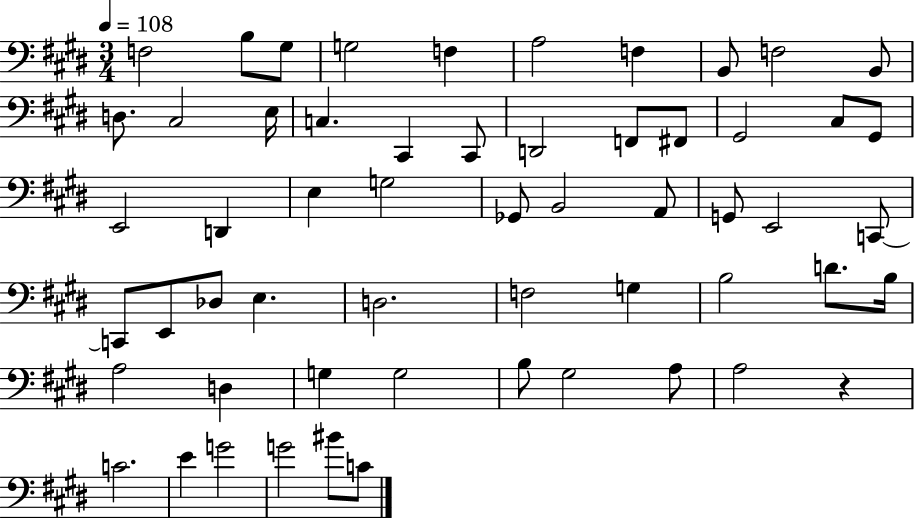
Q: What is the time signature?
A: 3/4